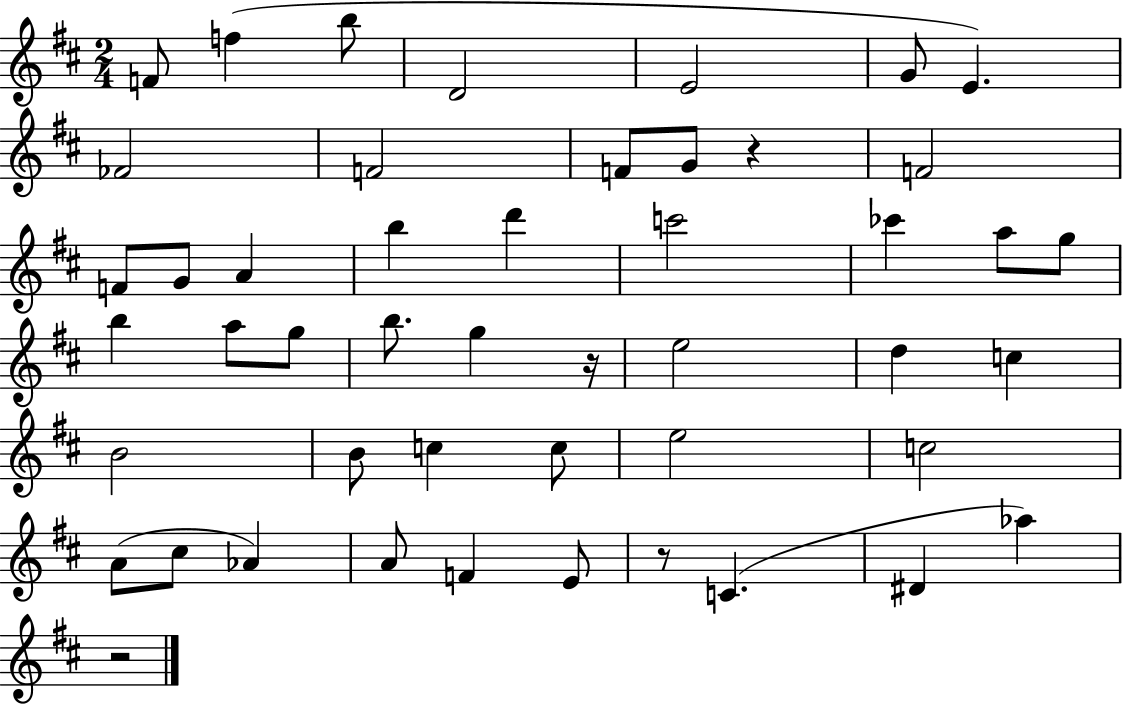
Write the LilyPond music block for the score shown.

{
  \clef treble
  \numericTimeSignature
  \time 2/4
  \key d \major
  f'8 f''4( b''8 | d'2 | e'2 | g'8 e'4.) | \break fes'2 | f'2 | f'8 g'8 r4 | f'2 | \break f'8 g'8 a'4 | b''4 d'''4 | c'''2 | ces'''4 a''8 g''8 | \break b''4 a''8 g''8 | b''8. g''4 r16 | e''2 | d''4 c''4 | \break b'2 | b'8 c''4 c''8 | e''2 | c''2 | \break a'8( cis''8 aes'4) | a'8 f'4 e'8 | r8 c'4.( | dis'4 aes''4) | \break r2 | \bar "|."
}